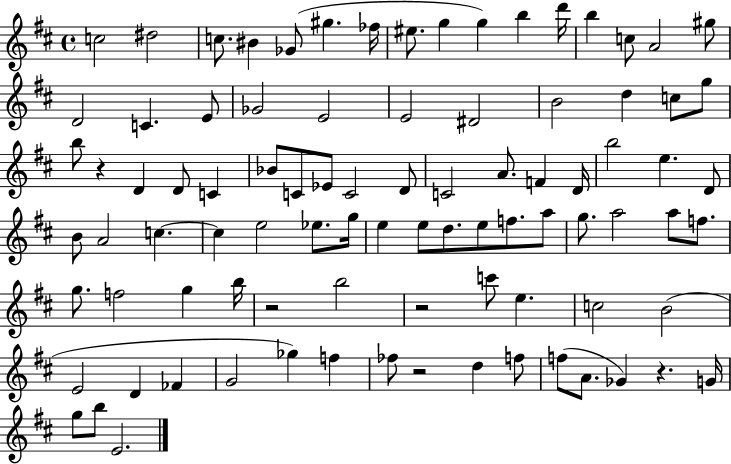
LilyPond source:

{
  \clef treble
  \time 4/4
  \defaultTimeSignature
  \key d \major
  c''2 dis''2 | c''8. bis'4 ges'8( gis''4. fes''16 | eis''8. g''4 g''4) b''4 d'''16 | b''4 c''8 a'2 gis''8 | \break d'2 c'4. e'8 | ges'2 e'2 | e'2 dis'2 | b'2 d''4 c''8 g''8 | \break b''8 r4 d'4 d'8 c'4 | bes'8 c'8 ees'8 c'2 d'8 | c'2 a'8. f'4 d'16 | b''2 e''4. d'8 | \break b'8 a'2 c''4.~ | c''4 e''2 ees''8. g''16 | e''4 e''8 d''8. e''8 f''8. a''8 | g''8. a''2 a''8 f''8. | \break g''8. f''2 g''4 b''16 | r2 b''2 | r2 c'''8 e''4. | c''2 b'2( | \break e'2 d'4 fes'4 | g'2 ges''4) f''4 | fes''8 r2 d''4 f''8 | f''8( a'8. ges'4) r4. g'16 | \break g''8 b''8 e'2. | \bar "|."
}